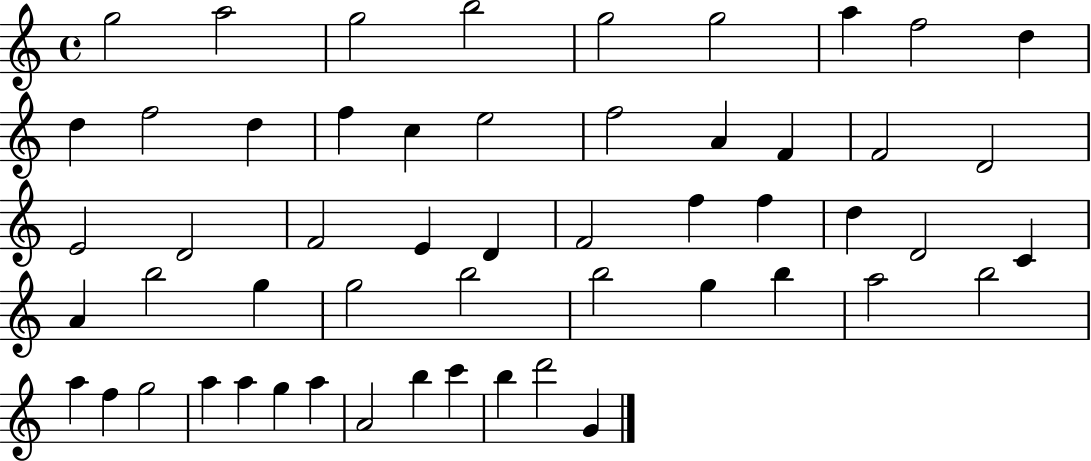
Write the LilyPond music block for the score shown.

{
  \clef treble
  \time 4/4
  \defaultTimeSignature
  \key c \major
  g''2 a''2 | g''2 b''2 | g''2 g''2 | a''4 f''2 d''4 | \break d''4 f''2 d''4 | f''4 c''4 e''2 | f''2 a'4 f'4 | f'2 d'2 | \break e'2 d'2 | f'2 e'4 d'4 | f'2 f''4 f''4 | d''4 d'2 c'4 | \break a'4 b''2 g''4 | g''2 b''2 | b''2 g''4 b''4 | a''2 b''2 | \break a''4 f''4 g''2 | a''4 a''4 g''4 a''4 | a'2 b''4 c'''4 | b''4 d'''2 g'4 | \break \bar "|."
}